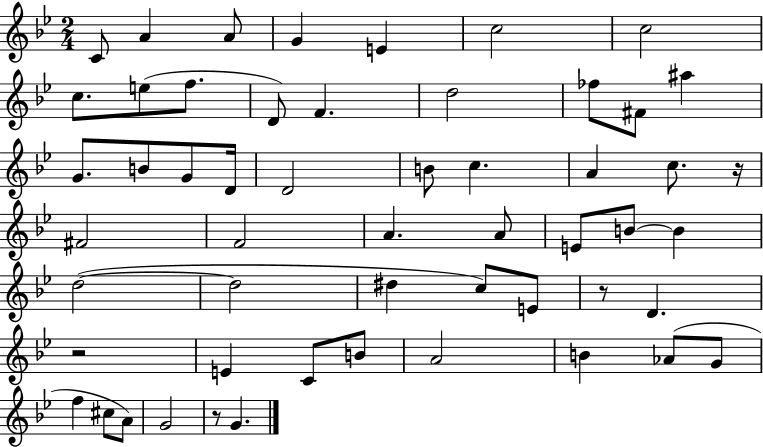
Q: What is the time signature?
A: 2/4